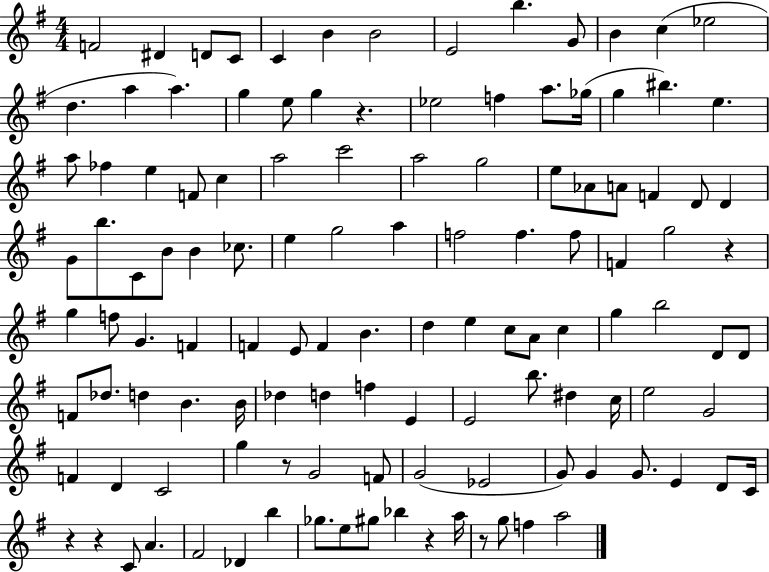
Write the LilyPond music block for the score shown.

{
  \clef treble
  \numericTimeSignature
  \time 4/4
  \key g \major
  f'2 dis'4 d'8 c'8 | c'4 b'4 b'2 | e'2 b''4. g'8 | b'4 c''4( ees''2 | \break d''4. a''4 a''4.) | g''4 e''8 g''4 r4. | ees''2 f''4 a''8. ges''16( | g''4 bis''4.) e''4. | \break a''8 fes''4 e''4 f'8 c''4 | a''2 c'''2 | a''2 g''2 | e''8 aes'8 a'8 f'4 d'8 d'4 | \break g'8 b''8. c'8 b'8 b'4 ces''8. | e''4 g''2 a''4 | f''2 f''4. f''8 | f'4 g''2 r4 | \break g''4 f''8 g'4. f'4 | f'4 e'8 f'4 b'4. | d''4 e''4 c''8 a'8 c''4 | g''4 b''2 d'8 d'8 | \break f'8 des''8. d''4 b'4. b'16 | des''4 d''4 f''4 e'4 | e'2 b''8. dis''4 c''16 | e''2 g'2 | \break f'4 d'4 c'2 | g''4 r8 g'2 f'8 | g'2( ees'2 | g'8) g'4 g'8. e'4 d'8 c'16 | \break r4 r4 c'8 a'4. | fis'2 des'4 b''4 | ges''8. e''8 gis''8 bes''4 r4 a''16 | r8 g''8 f''4 a''2 | \break \bar "|."
}